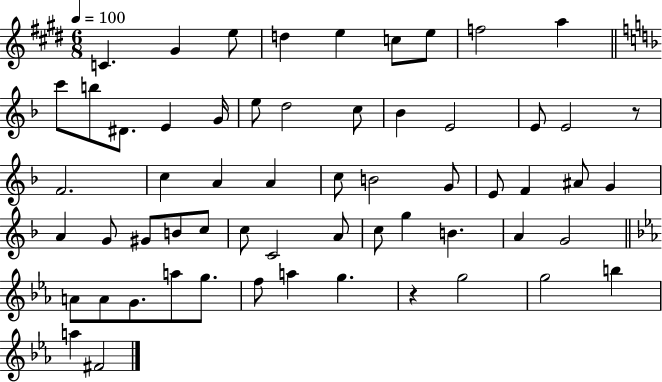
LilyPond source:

{
  \clef treble
  \numericTimeSignature
  \time 6/8
  \key e \major
  \tempo 4 = 100
  c'4. gis'4 e''8 | d''4 e''4 c''8 e''8 | f''2 a''4 | \bar "||" \break \key f \major c'''8 b''8 dis'8. e'4 g'16 | e''8 d''2 c''8 | bes'4 e'2 | e'8 e'2 r8 | \break f'2. | c''4 a'4 a'4 | c''8 b'2 g'8 | e'8 f'4 ais'8 g'4 | \break a'4 g'8 gis'8 b'8 c''8 | c''8 c'2 a'8 | c''8 g''4 b'4. | a'4 g'2 | \break \bar "||" \break \key c \minor a'8 a'8 g'8. a''8 g''8. | f''8 a''4 g''4. | r4 g''2 | g''2 b''4 | \break a''4 fis'2 | \bar "|."
}